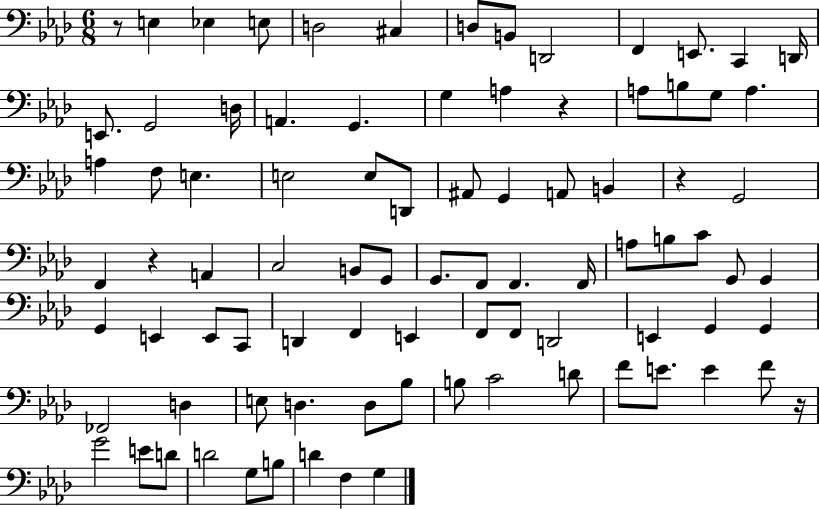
X:1
T:
M:6/8
L:1/8
K:Ab clef=bass
z =E,2 _E,2 =E, | =D,4 ^C,2 | =D, =B,, =D,,4 | F,,2 =E,,3/2 C,,2 =D,,/2 |
=E,,3/2 G,,4 =D,/2 | =A,,3 G,,3 | G,2 =A,2 z2 | =A, =B, G, =A,3 |
=A,2 F, =E,3 | =E,4 =E, =D,, | ^A,, G,,2 =A,, =B,,2 | z2 G,,4 |
F,,2 z2 =A,,2 | C,4 =B,, G,, | G,,3/2 F,, F,,3 F,,/2 | =A, =B, C G,, G,,2 |
G,,2 =E,,2 =E,, C,, | =D,,2 F,,2 =E,,2 | F,, F,, =D,,4 | =E,,2 G,,2 G,,2 |
_F,,4 =D,2 | =E, =D,3 =D, B, | =B, C4 =D | F =E3/2 =E2 F z/2 |
G4 =E =D | =D4 G, =B, | =D2 F,2 G,2 |]